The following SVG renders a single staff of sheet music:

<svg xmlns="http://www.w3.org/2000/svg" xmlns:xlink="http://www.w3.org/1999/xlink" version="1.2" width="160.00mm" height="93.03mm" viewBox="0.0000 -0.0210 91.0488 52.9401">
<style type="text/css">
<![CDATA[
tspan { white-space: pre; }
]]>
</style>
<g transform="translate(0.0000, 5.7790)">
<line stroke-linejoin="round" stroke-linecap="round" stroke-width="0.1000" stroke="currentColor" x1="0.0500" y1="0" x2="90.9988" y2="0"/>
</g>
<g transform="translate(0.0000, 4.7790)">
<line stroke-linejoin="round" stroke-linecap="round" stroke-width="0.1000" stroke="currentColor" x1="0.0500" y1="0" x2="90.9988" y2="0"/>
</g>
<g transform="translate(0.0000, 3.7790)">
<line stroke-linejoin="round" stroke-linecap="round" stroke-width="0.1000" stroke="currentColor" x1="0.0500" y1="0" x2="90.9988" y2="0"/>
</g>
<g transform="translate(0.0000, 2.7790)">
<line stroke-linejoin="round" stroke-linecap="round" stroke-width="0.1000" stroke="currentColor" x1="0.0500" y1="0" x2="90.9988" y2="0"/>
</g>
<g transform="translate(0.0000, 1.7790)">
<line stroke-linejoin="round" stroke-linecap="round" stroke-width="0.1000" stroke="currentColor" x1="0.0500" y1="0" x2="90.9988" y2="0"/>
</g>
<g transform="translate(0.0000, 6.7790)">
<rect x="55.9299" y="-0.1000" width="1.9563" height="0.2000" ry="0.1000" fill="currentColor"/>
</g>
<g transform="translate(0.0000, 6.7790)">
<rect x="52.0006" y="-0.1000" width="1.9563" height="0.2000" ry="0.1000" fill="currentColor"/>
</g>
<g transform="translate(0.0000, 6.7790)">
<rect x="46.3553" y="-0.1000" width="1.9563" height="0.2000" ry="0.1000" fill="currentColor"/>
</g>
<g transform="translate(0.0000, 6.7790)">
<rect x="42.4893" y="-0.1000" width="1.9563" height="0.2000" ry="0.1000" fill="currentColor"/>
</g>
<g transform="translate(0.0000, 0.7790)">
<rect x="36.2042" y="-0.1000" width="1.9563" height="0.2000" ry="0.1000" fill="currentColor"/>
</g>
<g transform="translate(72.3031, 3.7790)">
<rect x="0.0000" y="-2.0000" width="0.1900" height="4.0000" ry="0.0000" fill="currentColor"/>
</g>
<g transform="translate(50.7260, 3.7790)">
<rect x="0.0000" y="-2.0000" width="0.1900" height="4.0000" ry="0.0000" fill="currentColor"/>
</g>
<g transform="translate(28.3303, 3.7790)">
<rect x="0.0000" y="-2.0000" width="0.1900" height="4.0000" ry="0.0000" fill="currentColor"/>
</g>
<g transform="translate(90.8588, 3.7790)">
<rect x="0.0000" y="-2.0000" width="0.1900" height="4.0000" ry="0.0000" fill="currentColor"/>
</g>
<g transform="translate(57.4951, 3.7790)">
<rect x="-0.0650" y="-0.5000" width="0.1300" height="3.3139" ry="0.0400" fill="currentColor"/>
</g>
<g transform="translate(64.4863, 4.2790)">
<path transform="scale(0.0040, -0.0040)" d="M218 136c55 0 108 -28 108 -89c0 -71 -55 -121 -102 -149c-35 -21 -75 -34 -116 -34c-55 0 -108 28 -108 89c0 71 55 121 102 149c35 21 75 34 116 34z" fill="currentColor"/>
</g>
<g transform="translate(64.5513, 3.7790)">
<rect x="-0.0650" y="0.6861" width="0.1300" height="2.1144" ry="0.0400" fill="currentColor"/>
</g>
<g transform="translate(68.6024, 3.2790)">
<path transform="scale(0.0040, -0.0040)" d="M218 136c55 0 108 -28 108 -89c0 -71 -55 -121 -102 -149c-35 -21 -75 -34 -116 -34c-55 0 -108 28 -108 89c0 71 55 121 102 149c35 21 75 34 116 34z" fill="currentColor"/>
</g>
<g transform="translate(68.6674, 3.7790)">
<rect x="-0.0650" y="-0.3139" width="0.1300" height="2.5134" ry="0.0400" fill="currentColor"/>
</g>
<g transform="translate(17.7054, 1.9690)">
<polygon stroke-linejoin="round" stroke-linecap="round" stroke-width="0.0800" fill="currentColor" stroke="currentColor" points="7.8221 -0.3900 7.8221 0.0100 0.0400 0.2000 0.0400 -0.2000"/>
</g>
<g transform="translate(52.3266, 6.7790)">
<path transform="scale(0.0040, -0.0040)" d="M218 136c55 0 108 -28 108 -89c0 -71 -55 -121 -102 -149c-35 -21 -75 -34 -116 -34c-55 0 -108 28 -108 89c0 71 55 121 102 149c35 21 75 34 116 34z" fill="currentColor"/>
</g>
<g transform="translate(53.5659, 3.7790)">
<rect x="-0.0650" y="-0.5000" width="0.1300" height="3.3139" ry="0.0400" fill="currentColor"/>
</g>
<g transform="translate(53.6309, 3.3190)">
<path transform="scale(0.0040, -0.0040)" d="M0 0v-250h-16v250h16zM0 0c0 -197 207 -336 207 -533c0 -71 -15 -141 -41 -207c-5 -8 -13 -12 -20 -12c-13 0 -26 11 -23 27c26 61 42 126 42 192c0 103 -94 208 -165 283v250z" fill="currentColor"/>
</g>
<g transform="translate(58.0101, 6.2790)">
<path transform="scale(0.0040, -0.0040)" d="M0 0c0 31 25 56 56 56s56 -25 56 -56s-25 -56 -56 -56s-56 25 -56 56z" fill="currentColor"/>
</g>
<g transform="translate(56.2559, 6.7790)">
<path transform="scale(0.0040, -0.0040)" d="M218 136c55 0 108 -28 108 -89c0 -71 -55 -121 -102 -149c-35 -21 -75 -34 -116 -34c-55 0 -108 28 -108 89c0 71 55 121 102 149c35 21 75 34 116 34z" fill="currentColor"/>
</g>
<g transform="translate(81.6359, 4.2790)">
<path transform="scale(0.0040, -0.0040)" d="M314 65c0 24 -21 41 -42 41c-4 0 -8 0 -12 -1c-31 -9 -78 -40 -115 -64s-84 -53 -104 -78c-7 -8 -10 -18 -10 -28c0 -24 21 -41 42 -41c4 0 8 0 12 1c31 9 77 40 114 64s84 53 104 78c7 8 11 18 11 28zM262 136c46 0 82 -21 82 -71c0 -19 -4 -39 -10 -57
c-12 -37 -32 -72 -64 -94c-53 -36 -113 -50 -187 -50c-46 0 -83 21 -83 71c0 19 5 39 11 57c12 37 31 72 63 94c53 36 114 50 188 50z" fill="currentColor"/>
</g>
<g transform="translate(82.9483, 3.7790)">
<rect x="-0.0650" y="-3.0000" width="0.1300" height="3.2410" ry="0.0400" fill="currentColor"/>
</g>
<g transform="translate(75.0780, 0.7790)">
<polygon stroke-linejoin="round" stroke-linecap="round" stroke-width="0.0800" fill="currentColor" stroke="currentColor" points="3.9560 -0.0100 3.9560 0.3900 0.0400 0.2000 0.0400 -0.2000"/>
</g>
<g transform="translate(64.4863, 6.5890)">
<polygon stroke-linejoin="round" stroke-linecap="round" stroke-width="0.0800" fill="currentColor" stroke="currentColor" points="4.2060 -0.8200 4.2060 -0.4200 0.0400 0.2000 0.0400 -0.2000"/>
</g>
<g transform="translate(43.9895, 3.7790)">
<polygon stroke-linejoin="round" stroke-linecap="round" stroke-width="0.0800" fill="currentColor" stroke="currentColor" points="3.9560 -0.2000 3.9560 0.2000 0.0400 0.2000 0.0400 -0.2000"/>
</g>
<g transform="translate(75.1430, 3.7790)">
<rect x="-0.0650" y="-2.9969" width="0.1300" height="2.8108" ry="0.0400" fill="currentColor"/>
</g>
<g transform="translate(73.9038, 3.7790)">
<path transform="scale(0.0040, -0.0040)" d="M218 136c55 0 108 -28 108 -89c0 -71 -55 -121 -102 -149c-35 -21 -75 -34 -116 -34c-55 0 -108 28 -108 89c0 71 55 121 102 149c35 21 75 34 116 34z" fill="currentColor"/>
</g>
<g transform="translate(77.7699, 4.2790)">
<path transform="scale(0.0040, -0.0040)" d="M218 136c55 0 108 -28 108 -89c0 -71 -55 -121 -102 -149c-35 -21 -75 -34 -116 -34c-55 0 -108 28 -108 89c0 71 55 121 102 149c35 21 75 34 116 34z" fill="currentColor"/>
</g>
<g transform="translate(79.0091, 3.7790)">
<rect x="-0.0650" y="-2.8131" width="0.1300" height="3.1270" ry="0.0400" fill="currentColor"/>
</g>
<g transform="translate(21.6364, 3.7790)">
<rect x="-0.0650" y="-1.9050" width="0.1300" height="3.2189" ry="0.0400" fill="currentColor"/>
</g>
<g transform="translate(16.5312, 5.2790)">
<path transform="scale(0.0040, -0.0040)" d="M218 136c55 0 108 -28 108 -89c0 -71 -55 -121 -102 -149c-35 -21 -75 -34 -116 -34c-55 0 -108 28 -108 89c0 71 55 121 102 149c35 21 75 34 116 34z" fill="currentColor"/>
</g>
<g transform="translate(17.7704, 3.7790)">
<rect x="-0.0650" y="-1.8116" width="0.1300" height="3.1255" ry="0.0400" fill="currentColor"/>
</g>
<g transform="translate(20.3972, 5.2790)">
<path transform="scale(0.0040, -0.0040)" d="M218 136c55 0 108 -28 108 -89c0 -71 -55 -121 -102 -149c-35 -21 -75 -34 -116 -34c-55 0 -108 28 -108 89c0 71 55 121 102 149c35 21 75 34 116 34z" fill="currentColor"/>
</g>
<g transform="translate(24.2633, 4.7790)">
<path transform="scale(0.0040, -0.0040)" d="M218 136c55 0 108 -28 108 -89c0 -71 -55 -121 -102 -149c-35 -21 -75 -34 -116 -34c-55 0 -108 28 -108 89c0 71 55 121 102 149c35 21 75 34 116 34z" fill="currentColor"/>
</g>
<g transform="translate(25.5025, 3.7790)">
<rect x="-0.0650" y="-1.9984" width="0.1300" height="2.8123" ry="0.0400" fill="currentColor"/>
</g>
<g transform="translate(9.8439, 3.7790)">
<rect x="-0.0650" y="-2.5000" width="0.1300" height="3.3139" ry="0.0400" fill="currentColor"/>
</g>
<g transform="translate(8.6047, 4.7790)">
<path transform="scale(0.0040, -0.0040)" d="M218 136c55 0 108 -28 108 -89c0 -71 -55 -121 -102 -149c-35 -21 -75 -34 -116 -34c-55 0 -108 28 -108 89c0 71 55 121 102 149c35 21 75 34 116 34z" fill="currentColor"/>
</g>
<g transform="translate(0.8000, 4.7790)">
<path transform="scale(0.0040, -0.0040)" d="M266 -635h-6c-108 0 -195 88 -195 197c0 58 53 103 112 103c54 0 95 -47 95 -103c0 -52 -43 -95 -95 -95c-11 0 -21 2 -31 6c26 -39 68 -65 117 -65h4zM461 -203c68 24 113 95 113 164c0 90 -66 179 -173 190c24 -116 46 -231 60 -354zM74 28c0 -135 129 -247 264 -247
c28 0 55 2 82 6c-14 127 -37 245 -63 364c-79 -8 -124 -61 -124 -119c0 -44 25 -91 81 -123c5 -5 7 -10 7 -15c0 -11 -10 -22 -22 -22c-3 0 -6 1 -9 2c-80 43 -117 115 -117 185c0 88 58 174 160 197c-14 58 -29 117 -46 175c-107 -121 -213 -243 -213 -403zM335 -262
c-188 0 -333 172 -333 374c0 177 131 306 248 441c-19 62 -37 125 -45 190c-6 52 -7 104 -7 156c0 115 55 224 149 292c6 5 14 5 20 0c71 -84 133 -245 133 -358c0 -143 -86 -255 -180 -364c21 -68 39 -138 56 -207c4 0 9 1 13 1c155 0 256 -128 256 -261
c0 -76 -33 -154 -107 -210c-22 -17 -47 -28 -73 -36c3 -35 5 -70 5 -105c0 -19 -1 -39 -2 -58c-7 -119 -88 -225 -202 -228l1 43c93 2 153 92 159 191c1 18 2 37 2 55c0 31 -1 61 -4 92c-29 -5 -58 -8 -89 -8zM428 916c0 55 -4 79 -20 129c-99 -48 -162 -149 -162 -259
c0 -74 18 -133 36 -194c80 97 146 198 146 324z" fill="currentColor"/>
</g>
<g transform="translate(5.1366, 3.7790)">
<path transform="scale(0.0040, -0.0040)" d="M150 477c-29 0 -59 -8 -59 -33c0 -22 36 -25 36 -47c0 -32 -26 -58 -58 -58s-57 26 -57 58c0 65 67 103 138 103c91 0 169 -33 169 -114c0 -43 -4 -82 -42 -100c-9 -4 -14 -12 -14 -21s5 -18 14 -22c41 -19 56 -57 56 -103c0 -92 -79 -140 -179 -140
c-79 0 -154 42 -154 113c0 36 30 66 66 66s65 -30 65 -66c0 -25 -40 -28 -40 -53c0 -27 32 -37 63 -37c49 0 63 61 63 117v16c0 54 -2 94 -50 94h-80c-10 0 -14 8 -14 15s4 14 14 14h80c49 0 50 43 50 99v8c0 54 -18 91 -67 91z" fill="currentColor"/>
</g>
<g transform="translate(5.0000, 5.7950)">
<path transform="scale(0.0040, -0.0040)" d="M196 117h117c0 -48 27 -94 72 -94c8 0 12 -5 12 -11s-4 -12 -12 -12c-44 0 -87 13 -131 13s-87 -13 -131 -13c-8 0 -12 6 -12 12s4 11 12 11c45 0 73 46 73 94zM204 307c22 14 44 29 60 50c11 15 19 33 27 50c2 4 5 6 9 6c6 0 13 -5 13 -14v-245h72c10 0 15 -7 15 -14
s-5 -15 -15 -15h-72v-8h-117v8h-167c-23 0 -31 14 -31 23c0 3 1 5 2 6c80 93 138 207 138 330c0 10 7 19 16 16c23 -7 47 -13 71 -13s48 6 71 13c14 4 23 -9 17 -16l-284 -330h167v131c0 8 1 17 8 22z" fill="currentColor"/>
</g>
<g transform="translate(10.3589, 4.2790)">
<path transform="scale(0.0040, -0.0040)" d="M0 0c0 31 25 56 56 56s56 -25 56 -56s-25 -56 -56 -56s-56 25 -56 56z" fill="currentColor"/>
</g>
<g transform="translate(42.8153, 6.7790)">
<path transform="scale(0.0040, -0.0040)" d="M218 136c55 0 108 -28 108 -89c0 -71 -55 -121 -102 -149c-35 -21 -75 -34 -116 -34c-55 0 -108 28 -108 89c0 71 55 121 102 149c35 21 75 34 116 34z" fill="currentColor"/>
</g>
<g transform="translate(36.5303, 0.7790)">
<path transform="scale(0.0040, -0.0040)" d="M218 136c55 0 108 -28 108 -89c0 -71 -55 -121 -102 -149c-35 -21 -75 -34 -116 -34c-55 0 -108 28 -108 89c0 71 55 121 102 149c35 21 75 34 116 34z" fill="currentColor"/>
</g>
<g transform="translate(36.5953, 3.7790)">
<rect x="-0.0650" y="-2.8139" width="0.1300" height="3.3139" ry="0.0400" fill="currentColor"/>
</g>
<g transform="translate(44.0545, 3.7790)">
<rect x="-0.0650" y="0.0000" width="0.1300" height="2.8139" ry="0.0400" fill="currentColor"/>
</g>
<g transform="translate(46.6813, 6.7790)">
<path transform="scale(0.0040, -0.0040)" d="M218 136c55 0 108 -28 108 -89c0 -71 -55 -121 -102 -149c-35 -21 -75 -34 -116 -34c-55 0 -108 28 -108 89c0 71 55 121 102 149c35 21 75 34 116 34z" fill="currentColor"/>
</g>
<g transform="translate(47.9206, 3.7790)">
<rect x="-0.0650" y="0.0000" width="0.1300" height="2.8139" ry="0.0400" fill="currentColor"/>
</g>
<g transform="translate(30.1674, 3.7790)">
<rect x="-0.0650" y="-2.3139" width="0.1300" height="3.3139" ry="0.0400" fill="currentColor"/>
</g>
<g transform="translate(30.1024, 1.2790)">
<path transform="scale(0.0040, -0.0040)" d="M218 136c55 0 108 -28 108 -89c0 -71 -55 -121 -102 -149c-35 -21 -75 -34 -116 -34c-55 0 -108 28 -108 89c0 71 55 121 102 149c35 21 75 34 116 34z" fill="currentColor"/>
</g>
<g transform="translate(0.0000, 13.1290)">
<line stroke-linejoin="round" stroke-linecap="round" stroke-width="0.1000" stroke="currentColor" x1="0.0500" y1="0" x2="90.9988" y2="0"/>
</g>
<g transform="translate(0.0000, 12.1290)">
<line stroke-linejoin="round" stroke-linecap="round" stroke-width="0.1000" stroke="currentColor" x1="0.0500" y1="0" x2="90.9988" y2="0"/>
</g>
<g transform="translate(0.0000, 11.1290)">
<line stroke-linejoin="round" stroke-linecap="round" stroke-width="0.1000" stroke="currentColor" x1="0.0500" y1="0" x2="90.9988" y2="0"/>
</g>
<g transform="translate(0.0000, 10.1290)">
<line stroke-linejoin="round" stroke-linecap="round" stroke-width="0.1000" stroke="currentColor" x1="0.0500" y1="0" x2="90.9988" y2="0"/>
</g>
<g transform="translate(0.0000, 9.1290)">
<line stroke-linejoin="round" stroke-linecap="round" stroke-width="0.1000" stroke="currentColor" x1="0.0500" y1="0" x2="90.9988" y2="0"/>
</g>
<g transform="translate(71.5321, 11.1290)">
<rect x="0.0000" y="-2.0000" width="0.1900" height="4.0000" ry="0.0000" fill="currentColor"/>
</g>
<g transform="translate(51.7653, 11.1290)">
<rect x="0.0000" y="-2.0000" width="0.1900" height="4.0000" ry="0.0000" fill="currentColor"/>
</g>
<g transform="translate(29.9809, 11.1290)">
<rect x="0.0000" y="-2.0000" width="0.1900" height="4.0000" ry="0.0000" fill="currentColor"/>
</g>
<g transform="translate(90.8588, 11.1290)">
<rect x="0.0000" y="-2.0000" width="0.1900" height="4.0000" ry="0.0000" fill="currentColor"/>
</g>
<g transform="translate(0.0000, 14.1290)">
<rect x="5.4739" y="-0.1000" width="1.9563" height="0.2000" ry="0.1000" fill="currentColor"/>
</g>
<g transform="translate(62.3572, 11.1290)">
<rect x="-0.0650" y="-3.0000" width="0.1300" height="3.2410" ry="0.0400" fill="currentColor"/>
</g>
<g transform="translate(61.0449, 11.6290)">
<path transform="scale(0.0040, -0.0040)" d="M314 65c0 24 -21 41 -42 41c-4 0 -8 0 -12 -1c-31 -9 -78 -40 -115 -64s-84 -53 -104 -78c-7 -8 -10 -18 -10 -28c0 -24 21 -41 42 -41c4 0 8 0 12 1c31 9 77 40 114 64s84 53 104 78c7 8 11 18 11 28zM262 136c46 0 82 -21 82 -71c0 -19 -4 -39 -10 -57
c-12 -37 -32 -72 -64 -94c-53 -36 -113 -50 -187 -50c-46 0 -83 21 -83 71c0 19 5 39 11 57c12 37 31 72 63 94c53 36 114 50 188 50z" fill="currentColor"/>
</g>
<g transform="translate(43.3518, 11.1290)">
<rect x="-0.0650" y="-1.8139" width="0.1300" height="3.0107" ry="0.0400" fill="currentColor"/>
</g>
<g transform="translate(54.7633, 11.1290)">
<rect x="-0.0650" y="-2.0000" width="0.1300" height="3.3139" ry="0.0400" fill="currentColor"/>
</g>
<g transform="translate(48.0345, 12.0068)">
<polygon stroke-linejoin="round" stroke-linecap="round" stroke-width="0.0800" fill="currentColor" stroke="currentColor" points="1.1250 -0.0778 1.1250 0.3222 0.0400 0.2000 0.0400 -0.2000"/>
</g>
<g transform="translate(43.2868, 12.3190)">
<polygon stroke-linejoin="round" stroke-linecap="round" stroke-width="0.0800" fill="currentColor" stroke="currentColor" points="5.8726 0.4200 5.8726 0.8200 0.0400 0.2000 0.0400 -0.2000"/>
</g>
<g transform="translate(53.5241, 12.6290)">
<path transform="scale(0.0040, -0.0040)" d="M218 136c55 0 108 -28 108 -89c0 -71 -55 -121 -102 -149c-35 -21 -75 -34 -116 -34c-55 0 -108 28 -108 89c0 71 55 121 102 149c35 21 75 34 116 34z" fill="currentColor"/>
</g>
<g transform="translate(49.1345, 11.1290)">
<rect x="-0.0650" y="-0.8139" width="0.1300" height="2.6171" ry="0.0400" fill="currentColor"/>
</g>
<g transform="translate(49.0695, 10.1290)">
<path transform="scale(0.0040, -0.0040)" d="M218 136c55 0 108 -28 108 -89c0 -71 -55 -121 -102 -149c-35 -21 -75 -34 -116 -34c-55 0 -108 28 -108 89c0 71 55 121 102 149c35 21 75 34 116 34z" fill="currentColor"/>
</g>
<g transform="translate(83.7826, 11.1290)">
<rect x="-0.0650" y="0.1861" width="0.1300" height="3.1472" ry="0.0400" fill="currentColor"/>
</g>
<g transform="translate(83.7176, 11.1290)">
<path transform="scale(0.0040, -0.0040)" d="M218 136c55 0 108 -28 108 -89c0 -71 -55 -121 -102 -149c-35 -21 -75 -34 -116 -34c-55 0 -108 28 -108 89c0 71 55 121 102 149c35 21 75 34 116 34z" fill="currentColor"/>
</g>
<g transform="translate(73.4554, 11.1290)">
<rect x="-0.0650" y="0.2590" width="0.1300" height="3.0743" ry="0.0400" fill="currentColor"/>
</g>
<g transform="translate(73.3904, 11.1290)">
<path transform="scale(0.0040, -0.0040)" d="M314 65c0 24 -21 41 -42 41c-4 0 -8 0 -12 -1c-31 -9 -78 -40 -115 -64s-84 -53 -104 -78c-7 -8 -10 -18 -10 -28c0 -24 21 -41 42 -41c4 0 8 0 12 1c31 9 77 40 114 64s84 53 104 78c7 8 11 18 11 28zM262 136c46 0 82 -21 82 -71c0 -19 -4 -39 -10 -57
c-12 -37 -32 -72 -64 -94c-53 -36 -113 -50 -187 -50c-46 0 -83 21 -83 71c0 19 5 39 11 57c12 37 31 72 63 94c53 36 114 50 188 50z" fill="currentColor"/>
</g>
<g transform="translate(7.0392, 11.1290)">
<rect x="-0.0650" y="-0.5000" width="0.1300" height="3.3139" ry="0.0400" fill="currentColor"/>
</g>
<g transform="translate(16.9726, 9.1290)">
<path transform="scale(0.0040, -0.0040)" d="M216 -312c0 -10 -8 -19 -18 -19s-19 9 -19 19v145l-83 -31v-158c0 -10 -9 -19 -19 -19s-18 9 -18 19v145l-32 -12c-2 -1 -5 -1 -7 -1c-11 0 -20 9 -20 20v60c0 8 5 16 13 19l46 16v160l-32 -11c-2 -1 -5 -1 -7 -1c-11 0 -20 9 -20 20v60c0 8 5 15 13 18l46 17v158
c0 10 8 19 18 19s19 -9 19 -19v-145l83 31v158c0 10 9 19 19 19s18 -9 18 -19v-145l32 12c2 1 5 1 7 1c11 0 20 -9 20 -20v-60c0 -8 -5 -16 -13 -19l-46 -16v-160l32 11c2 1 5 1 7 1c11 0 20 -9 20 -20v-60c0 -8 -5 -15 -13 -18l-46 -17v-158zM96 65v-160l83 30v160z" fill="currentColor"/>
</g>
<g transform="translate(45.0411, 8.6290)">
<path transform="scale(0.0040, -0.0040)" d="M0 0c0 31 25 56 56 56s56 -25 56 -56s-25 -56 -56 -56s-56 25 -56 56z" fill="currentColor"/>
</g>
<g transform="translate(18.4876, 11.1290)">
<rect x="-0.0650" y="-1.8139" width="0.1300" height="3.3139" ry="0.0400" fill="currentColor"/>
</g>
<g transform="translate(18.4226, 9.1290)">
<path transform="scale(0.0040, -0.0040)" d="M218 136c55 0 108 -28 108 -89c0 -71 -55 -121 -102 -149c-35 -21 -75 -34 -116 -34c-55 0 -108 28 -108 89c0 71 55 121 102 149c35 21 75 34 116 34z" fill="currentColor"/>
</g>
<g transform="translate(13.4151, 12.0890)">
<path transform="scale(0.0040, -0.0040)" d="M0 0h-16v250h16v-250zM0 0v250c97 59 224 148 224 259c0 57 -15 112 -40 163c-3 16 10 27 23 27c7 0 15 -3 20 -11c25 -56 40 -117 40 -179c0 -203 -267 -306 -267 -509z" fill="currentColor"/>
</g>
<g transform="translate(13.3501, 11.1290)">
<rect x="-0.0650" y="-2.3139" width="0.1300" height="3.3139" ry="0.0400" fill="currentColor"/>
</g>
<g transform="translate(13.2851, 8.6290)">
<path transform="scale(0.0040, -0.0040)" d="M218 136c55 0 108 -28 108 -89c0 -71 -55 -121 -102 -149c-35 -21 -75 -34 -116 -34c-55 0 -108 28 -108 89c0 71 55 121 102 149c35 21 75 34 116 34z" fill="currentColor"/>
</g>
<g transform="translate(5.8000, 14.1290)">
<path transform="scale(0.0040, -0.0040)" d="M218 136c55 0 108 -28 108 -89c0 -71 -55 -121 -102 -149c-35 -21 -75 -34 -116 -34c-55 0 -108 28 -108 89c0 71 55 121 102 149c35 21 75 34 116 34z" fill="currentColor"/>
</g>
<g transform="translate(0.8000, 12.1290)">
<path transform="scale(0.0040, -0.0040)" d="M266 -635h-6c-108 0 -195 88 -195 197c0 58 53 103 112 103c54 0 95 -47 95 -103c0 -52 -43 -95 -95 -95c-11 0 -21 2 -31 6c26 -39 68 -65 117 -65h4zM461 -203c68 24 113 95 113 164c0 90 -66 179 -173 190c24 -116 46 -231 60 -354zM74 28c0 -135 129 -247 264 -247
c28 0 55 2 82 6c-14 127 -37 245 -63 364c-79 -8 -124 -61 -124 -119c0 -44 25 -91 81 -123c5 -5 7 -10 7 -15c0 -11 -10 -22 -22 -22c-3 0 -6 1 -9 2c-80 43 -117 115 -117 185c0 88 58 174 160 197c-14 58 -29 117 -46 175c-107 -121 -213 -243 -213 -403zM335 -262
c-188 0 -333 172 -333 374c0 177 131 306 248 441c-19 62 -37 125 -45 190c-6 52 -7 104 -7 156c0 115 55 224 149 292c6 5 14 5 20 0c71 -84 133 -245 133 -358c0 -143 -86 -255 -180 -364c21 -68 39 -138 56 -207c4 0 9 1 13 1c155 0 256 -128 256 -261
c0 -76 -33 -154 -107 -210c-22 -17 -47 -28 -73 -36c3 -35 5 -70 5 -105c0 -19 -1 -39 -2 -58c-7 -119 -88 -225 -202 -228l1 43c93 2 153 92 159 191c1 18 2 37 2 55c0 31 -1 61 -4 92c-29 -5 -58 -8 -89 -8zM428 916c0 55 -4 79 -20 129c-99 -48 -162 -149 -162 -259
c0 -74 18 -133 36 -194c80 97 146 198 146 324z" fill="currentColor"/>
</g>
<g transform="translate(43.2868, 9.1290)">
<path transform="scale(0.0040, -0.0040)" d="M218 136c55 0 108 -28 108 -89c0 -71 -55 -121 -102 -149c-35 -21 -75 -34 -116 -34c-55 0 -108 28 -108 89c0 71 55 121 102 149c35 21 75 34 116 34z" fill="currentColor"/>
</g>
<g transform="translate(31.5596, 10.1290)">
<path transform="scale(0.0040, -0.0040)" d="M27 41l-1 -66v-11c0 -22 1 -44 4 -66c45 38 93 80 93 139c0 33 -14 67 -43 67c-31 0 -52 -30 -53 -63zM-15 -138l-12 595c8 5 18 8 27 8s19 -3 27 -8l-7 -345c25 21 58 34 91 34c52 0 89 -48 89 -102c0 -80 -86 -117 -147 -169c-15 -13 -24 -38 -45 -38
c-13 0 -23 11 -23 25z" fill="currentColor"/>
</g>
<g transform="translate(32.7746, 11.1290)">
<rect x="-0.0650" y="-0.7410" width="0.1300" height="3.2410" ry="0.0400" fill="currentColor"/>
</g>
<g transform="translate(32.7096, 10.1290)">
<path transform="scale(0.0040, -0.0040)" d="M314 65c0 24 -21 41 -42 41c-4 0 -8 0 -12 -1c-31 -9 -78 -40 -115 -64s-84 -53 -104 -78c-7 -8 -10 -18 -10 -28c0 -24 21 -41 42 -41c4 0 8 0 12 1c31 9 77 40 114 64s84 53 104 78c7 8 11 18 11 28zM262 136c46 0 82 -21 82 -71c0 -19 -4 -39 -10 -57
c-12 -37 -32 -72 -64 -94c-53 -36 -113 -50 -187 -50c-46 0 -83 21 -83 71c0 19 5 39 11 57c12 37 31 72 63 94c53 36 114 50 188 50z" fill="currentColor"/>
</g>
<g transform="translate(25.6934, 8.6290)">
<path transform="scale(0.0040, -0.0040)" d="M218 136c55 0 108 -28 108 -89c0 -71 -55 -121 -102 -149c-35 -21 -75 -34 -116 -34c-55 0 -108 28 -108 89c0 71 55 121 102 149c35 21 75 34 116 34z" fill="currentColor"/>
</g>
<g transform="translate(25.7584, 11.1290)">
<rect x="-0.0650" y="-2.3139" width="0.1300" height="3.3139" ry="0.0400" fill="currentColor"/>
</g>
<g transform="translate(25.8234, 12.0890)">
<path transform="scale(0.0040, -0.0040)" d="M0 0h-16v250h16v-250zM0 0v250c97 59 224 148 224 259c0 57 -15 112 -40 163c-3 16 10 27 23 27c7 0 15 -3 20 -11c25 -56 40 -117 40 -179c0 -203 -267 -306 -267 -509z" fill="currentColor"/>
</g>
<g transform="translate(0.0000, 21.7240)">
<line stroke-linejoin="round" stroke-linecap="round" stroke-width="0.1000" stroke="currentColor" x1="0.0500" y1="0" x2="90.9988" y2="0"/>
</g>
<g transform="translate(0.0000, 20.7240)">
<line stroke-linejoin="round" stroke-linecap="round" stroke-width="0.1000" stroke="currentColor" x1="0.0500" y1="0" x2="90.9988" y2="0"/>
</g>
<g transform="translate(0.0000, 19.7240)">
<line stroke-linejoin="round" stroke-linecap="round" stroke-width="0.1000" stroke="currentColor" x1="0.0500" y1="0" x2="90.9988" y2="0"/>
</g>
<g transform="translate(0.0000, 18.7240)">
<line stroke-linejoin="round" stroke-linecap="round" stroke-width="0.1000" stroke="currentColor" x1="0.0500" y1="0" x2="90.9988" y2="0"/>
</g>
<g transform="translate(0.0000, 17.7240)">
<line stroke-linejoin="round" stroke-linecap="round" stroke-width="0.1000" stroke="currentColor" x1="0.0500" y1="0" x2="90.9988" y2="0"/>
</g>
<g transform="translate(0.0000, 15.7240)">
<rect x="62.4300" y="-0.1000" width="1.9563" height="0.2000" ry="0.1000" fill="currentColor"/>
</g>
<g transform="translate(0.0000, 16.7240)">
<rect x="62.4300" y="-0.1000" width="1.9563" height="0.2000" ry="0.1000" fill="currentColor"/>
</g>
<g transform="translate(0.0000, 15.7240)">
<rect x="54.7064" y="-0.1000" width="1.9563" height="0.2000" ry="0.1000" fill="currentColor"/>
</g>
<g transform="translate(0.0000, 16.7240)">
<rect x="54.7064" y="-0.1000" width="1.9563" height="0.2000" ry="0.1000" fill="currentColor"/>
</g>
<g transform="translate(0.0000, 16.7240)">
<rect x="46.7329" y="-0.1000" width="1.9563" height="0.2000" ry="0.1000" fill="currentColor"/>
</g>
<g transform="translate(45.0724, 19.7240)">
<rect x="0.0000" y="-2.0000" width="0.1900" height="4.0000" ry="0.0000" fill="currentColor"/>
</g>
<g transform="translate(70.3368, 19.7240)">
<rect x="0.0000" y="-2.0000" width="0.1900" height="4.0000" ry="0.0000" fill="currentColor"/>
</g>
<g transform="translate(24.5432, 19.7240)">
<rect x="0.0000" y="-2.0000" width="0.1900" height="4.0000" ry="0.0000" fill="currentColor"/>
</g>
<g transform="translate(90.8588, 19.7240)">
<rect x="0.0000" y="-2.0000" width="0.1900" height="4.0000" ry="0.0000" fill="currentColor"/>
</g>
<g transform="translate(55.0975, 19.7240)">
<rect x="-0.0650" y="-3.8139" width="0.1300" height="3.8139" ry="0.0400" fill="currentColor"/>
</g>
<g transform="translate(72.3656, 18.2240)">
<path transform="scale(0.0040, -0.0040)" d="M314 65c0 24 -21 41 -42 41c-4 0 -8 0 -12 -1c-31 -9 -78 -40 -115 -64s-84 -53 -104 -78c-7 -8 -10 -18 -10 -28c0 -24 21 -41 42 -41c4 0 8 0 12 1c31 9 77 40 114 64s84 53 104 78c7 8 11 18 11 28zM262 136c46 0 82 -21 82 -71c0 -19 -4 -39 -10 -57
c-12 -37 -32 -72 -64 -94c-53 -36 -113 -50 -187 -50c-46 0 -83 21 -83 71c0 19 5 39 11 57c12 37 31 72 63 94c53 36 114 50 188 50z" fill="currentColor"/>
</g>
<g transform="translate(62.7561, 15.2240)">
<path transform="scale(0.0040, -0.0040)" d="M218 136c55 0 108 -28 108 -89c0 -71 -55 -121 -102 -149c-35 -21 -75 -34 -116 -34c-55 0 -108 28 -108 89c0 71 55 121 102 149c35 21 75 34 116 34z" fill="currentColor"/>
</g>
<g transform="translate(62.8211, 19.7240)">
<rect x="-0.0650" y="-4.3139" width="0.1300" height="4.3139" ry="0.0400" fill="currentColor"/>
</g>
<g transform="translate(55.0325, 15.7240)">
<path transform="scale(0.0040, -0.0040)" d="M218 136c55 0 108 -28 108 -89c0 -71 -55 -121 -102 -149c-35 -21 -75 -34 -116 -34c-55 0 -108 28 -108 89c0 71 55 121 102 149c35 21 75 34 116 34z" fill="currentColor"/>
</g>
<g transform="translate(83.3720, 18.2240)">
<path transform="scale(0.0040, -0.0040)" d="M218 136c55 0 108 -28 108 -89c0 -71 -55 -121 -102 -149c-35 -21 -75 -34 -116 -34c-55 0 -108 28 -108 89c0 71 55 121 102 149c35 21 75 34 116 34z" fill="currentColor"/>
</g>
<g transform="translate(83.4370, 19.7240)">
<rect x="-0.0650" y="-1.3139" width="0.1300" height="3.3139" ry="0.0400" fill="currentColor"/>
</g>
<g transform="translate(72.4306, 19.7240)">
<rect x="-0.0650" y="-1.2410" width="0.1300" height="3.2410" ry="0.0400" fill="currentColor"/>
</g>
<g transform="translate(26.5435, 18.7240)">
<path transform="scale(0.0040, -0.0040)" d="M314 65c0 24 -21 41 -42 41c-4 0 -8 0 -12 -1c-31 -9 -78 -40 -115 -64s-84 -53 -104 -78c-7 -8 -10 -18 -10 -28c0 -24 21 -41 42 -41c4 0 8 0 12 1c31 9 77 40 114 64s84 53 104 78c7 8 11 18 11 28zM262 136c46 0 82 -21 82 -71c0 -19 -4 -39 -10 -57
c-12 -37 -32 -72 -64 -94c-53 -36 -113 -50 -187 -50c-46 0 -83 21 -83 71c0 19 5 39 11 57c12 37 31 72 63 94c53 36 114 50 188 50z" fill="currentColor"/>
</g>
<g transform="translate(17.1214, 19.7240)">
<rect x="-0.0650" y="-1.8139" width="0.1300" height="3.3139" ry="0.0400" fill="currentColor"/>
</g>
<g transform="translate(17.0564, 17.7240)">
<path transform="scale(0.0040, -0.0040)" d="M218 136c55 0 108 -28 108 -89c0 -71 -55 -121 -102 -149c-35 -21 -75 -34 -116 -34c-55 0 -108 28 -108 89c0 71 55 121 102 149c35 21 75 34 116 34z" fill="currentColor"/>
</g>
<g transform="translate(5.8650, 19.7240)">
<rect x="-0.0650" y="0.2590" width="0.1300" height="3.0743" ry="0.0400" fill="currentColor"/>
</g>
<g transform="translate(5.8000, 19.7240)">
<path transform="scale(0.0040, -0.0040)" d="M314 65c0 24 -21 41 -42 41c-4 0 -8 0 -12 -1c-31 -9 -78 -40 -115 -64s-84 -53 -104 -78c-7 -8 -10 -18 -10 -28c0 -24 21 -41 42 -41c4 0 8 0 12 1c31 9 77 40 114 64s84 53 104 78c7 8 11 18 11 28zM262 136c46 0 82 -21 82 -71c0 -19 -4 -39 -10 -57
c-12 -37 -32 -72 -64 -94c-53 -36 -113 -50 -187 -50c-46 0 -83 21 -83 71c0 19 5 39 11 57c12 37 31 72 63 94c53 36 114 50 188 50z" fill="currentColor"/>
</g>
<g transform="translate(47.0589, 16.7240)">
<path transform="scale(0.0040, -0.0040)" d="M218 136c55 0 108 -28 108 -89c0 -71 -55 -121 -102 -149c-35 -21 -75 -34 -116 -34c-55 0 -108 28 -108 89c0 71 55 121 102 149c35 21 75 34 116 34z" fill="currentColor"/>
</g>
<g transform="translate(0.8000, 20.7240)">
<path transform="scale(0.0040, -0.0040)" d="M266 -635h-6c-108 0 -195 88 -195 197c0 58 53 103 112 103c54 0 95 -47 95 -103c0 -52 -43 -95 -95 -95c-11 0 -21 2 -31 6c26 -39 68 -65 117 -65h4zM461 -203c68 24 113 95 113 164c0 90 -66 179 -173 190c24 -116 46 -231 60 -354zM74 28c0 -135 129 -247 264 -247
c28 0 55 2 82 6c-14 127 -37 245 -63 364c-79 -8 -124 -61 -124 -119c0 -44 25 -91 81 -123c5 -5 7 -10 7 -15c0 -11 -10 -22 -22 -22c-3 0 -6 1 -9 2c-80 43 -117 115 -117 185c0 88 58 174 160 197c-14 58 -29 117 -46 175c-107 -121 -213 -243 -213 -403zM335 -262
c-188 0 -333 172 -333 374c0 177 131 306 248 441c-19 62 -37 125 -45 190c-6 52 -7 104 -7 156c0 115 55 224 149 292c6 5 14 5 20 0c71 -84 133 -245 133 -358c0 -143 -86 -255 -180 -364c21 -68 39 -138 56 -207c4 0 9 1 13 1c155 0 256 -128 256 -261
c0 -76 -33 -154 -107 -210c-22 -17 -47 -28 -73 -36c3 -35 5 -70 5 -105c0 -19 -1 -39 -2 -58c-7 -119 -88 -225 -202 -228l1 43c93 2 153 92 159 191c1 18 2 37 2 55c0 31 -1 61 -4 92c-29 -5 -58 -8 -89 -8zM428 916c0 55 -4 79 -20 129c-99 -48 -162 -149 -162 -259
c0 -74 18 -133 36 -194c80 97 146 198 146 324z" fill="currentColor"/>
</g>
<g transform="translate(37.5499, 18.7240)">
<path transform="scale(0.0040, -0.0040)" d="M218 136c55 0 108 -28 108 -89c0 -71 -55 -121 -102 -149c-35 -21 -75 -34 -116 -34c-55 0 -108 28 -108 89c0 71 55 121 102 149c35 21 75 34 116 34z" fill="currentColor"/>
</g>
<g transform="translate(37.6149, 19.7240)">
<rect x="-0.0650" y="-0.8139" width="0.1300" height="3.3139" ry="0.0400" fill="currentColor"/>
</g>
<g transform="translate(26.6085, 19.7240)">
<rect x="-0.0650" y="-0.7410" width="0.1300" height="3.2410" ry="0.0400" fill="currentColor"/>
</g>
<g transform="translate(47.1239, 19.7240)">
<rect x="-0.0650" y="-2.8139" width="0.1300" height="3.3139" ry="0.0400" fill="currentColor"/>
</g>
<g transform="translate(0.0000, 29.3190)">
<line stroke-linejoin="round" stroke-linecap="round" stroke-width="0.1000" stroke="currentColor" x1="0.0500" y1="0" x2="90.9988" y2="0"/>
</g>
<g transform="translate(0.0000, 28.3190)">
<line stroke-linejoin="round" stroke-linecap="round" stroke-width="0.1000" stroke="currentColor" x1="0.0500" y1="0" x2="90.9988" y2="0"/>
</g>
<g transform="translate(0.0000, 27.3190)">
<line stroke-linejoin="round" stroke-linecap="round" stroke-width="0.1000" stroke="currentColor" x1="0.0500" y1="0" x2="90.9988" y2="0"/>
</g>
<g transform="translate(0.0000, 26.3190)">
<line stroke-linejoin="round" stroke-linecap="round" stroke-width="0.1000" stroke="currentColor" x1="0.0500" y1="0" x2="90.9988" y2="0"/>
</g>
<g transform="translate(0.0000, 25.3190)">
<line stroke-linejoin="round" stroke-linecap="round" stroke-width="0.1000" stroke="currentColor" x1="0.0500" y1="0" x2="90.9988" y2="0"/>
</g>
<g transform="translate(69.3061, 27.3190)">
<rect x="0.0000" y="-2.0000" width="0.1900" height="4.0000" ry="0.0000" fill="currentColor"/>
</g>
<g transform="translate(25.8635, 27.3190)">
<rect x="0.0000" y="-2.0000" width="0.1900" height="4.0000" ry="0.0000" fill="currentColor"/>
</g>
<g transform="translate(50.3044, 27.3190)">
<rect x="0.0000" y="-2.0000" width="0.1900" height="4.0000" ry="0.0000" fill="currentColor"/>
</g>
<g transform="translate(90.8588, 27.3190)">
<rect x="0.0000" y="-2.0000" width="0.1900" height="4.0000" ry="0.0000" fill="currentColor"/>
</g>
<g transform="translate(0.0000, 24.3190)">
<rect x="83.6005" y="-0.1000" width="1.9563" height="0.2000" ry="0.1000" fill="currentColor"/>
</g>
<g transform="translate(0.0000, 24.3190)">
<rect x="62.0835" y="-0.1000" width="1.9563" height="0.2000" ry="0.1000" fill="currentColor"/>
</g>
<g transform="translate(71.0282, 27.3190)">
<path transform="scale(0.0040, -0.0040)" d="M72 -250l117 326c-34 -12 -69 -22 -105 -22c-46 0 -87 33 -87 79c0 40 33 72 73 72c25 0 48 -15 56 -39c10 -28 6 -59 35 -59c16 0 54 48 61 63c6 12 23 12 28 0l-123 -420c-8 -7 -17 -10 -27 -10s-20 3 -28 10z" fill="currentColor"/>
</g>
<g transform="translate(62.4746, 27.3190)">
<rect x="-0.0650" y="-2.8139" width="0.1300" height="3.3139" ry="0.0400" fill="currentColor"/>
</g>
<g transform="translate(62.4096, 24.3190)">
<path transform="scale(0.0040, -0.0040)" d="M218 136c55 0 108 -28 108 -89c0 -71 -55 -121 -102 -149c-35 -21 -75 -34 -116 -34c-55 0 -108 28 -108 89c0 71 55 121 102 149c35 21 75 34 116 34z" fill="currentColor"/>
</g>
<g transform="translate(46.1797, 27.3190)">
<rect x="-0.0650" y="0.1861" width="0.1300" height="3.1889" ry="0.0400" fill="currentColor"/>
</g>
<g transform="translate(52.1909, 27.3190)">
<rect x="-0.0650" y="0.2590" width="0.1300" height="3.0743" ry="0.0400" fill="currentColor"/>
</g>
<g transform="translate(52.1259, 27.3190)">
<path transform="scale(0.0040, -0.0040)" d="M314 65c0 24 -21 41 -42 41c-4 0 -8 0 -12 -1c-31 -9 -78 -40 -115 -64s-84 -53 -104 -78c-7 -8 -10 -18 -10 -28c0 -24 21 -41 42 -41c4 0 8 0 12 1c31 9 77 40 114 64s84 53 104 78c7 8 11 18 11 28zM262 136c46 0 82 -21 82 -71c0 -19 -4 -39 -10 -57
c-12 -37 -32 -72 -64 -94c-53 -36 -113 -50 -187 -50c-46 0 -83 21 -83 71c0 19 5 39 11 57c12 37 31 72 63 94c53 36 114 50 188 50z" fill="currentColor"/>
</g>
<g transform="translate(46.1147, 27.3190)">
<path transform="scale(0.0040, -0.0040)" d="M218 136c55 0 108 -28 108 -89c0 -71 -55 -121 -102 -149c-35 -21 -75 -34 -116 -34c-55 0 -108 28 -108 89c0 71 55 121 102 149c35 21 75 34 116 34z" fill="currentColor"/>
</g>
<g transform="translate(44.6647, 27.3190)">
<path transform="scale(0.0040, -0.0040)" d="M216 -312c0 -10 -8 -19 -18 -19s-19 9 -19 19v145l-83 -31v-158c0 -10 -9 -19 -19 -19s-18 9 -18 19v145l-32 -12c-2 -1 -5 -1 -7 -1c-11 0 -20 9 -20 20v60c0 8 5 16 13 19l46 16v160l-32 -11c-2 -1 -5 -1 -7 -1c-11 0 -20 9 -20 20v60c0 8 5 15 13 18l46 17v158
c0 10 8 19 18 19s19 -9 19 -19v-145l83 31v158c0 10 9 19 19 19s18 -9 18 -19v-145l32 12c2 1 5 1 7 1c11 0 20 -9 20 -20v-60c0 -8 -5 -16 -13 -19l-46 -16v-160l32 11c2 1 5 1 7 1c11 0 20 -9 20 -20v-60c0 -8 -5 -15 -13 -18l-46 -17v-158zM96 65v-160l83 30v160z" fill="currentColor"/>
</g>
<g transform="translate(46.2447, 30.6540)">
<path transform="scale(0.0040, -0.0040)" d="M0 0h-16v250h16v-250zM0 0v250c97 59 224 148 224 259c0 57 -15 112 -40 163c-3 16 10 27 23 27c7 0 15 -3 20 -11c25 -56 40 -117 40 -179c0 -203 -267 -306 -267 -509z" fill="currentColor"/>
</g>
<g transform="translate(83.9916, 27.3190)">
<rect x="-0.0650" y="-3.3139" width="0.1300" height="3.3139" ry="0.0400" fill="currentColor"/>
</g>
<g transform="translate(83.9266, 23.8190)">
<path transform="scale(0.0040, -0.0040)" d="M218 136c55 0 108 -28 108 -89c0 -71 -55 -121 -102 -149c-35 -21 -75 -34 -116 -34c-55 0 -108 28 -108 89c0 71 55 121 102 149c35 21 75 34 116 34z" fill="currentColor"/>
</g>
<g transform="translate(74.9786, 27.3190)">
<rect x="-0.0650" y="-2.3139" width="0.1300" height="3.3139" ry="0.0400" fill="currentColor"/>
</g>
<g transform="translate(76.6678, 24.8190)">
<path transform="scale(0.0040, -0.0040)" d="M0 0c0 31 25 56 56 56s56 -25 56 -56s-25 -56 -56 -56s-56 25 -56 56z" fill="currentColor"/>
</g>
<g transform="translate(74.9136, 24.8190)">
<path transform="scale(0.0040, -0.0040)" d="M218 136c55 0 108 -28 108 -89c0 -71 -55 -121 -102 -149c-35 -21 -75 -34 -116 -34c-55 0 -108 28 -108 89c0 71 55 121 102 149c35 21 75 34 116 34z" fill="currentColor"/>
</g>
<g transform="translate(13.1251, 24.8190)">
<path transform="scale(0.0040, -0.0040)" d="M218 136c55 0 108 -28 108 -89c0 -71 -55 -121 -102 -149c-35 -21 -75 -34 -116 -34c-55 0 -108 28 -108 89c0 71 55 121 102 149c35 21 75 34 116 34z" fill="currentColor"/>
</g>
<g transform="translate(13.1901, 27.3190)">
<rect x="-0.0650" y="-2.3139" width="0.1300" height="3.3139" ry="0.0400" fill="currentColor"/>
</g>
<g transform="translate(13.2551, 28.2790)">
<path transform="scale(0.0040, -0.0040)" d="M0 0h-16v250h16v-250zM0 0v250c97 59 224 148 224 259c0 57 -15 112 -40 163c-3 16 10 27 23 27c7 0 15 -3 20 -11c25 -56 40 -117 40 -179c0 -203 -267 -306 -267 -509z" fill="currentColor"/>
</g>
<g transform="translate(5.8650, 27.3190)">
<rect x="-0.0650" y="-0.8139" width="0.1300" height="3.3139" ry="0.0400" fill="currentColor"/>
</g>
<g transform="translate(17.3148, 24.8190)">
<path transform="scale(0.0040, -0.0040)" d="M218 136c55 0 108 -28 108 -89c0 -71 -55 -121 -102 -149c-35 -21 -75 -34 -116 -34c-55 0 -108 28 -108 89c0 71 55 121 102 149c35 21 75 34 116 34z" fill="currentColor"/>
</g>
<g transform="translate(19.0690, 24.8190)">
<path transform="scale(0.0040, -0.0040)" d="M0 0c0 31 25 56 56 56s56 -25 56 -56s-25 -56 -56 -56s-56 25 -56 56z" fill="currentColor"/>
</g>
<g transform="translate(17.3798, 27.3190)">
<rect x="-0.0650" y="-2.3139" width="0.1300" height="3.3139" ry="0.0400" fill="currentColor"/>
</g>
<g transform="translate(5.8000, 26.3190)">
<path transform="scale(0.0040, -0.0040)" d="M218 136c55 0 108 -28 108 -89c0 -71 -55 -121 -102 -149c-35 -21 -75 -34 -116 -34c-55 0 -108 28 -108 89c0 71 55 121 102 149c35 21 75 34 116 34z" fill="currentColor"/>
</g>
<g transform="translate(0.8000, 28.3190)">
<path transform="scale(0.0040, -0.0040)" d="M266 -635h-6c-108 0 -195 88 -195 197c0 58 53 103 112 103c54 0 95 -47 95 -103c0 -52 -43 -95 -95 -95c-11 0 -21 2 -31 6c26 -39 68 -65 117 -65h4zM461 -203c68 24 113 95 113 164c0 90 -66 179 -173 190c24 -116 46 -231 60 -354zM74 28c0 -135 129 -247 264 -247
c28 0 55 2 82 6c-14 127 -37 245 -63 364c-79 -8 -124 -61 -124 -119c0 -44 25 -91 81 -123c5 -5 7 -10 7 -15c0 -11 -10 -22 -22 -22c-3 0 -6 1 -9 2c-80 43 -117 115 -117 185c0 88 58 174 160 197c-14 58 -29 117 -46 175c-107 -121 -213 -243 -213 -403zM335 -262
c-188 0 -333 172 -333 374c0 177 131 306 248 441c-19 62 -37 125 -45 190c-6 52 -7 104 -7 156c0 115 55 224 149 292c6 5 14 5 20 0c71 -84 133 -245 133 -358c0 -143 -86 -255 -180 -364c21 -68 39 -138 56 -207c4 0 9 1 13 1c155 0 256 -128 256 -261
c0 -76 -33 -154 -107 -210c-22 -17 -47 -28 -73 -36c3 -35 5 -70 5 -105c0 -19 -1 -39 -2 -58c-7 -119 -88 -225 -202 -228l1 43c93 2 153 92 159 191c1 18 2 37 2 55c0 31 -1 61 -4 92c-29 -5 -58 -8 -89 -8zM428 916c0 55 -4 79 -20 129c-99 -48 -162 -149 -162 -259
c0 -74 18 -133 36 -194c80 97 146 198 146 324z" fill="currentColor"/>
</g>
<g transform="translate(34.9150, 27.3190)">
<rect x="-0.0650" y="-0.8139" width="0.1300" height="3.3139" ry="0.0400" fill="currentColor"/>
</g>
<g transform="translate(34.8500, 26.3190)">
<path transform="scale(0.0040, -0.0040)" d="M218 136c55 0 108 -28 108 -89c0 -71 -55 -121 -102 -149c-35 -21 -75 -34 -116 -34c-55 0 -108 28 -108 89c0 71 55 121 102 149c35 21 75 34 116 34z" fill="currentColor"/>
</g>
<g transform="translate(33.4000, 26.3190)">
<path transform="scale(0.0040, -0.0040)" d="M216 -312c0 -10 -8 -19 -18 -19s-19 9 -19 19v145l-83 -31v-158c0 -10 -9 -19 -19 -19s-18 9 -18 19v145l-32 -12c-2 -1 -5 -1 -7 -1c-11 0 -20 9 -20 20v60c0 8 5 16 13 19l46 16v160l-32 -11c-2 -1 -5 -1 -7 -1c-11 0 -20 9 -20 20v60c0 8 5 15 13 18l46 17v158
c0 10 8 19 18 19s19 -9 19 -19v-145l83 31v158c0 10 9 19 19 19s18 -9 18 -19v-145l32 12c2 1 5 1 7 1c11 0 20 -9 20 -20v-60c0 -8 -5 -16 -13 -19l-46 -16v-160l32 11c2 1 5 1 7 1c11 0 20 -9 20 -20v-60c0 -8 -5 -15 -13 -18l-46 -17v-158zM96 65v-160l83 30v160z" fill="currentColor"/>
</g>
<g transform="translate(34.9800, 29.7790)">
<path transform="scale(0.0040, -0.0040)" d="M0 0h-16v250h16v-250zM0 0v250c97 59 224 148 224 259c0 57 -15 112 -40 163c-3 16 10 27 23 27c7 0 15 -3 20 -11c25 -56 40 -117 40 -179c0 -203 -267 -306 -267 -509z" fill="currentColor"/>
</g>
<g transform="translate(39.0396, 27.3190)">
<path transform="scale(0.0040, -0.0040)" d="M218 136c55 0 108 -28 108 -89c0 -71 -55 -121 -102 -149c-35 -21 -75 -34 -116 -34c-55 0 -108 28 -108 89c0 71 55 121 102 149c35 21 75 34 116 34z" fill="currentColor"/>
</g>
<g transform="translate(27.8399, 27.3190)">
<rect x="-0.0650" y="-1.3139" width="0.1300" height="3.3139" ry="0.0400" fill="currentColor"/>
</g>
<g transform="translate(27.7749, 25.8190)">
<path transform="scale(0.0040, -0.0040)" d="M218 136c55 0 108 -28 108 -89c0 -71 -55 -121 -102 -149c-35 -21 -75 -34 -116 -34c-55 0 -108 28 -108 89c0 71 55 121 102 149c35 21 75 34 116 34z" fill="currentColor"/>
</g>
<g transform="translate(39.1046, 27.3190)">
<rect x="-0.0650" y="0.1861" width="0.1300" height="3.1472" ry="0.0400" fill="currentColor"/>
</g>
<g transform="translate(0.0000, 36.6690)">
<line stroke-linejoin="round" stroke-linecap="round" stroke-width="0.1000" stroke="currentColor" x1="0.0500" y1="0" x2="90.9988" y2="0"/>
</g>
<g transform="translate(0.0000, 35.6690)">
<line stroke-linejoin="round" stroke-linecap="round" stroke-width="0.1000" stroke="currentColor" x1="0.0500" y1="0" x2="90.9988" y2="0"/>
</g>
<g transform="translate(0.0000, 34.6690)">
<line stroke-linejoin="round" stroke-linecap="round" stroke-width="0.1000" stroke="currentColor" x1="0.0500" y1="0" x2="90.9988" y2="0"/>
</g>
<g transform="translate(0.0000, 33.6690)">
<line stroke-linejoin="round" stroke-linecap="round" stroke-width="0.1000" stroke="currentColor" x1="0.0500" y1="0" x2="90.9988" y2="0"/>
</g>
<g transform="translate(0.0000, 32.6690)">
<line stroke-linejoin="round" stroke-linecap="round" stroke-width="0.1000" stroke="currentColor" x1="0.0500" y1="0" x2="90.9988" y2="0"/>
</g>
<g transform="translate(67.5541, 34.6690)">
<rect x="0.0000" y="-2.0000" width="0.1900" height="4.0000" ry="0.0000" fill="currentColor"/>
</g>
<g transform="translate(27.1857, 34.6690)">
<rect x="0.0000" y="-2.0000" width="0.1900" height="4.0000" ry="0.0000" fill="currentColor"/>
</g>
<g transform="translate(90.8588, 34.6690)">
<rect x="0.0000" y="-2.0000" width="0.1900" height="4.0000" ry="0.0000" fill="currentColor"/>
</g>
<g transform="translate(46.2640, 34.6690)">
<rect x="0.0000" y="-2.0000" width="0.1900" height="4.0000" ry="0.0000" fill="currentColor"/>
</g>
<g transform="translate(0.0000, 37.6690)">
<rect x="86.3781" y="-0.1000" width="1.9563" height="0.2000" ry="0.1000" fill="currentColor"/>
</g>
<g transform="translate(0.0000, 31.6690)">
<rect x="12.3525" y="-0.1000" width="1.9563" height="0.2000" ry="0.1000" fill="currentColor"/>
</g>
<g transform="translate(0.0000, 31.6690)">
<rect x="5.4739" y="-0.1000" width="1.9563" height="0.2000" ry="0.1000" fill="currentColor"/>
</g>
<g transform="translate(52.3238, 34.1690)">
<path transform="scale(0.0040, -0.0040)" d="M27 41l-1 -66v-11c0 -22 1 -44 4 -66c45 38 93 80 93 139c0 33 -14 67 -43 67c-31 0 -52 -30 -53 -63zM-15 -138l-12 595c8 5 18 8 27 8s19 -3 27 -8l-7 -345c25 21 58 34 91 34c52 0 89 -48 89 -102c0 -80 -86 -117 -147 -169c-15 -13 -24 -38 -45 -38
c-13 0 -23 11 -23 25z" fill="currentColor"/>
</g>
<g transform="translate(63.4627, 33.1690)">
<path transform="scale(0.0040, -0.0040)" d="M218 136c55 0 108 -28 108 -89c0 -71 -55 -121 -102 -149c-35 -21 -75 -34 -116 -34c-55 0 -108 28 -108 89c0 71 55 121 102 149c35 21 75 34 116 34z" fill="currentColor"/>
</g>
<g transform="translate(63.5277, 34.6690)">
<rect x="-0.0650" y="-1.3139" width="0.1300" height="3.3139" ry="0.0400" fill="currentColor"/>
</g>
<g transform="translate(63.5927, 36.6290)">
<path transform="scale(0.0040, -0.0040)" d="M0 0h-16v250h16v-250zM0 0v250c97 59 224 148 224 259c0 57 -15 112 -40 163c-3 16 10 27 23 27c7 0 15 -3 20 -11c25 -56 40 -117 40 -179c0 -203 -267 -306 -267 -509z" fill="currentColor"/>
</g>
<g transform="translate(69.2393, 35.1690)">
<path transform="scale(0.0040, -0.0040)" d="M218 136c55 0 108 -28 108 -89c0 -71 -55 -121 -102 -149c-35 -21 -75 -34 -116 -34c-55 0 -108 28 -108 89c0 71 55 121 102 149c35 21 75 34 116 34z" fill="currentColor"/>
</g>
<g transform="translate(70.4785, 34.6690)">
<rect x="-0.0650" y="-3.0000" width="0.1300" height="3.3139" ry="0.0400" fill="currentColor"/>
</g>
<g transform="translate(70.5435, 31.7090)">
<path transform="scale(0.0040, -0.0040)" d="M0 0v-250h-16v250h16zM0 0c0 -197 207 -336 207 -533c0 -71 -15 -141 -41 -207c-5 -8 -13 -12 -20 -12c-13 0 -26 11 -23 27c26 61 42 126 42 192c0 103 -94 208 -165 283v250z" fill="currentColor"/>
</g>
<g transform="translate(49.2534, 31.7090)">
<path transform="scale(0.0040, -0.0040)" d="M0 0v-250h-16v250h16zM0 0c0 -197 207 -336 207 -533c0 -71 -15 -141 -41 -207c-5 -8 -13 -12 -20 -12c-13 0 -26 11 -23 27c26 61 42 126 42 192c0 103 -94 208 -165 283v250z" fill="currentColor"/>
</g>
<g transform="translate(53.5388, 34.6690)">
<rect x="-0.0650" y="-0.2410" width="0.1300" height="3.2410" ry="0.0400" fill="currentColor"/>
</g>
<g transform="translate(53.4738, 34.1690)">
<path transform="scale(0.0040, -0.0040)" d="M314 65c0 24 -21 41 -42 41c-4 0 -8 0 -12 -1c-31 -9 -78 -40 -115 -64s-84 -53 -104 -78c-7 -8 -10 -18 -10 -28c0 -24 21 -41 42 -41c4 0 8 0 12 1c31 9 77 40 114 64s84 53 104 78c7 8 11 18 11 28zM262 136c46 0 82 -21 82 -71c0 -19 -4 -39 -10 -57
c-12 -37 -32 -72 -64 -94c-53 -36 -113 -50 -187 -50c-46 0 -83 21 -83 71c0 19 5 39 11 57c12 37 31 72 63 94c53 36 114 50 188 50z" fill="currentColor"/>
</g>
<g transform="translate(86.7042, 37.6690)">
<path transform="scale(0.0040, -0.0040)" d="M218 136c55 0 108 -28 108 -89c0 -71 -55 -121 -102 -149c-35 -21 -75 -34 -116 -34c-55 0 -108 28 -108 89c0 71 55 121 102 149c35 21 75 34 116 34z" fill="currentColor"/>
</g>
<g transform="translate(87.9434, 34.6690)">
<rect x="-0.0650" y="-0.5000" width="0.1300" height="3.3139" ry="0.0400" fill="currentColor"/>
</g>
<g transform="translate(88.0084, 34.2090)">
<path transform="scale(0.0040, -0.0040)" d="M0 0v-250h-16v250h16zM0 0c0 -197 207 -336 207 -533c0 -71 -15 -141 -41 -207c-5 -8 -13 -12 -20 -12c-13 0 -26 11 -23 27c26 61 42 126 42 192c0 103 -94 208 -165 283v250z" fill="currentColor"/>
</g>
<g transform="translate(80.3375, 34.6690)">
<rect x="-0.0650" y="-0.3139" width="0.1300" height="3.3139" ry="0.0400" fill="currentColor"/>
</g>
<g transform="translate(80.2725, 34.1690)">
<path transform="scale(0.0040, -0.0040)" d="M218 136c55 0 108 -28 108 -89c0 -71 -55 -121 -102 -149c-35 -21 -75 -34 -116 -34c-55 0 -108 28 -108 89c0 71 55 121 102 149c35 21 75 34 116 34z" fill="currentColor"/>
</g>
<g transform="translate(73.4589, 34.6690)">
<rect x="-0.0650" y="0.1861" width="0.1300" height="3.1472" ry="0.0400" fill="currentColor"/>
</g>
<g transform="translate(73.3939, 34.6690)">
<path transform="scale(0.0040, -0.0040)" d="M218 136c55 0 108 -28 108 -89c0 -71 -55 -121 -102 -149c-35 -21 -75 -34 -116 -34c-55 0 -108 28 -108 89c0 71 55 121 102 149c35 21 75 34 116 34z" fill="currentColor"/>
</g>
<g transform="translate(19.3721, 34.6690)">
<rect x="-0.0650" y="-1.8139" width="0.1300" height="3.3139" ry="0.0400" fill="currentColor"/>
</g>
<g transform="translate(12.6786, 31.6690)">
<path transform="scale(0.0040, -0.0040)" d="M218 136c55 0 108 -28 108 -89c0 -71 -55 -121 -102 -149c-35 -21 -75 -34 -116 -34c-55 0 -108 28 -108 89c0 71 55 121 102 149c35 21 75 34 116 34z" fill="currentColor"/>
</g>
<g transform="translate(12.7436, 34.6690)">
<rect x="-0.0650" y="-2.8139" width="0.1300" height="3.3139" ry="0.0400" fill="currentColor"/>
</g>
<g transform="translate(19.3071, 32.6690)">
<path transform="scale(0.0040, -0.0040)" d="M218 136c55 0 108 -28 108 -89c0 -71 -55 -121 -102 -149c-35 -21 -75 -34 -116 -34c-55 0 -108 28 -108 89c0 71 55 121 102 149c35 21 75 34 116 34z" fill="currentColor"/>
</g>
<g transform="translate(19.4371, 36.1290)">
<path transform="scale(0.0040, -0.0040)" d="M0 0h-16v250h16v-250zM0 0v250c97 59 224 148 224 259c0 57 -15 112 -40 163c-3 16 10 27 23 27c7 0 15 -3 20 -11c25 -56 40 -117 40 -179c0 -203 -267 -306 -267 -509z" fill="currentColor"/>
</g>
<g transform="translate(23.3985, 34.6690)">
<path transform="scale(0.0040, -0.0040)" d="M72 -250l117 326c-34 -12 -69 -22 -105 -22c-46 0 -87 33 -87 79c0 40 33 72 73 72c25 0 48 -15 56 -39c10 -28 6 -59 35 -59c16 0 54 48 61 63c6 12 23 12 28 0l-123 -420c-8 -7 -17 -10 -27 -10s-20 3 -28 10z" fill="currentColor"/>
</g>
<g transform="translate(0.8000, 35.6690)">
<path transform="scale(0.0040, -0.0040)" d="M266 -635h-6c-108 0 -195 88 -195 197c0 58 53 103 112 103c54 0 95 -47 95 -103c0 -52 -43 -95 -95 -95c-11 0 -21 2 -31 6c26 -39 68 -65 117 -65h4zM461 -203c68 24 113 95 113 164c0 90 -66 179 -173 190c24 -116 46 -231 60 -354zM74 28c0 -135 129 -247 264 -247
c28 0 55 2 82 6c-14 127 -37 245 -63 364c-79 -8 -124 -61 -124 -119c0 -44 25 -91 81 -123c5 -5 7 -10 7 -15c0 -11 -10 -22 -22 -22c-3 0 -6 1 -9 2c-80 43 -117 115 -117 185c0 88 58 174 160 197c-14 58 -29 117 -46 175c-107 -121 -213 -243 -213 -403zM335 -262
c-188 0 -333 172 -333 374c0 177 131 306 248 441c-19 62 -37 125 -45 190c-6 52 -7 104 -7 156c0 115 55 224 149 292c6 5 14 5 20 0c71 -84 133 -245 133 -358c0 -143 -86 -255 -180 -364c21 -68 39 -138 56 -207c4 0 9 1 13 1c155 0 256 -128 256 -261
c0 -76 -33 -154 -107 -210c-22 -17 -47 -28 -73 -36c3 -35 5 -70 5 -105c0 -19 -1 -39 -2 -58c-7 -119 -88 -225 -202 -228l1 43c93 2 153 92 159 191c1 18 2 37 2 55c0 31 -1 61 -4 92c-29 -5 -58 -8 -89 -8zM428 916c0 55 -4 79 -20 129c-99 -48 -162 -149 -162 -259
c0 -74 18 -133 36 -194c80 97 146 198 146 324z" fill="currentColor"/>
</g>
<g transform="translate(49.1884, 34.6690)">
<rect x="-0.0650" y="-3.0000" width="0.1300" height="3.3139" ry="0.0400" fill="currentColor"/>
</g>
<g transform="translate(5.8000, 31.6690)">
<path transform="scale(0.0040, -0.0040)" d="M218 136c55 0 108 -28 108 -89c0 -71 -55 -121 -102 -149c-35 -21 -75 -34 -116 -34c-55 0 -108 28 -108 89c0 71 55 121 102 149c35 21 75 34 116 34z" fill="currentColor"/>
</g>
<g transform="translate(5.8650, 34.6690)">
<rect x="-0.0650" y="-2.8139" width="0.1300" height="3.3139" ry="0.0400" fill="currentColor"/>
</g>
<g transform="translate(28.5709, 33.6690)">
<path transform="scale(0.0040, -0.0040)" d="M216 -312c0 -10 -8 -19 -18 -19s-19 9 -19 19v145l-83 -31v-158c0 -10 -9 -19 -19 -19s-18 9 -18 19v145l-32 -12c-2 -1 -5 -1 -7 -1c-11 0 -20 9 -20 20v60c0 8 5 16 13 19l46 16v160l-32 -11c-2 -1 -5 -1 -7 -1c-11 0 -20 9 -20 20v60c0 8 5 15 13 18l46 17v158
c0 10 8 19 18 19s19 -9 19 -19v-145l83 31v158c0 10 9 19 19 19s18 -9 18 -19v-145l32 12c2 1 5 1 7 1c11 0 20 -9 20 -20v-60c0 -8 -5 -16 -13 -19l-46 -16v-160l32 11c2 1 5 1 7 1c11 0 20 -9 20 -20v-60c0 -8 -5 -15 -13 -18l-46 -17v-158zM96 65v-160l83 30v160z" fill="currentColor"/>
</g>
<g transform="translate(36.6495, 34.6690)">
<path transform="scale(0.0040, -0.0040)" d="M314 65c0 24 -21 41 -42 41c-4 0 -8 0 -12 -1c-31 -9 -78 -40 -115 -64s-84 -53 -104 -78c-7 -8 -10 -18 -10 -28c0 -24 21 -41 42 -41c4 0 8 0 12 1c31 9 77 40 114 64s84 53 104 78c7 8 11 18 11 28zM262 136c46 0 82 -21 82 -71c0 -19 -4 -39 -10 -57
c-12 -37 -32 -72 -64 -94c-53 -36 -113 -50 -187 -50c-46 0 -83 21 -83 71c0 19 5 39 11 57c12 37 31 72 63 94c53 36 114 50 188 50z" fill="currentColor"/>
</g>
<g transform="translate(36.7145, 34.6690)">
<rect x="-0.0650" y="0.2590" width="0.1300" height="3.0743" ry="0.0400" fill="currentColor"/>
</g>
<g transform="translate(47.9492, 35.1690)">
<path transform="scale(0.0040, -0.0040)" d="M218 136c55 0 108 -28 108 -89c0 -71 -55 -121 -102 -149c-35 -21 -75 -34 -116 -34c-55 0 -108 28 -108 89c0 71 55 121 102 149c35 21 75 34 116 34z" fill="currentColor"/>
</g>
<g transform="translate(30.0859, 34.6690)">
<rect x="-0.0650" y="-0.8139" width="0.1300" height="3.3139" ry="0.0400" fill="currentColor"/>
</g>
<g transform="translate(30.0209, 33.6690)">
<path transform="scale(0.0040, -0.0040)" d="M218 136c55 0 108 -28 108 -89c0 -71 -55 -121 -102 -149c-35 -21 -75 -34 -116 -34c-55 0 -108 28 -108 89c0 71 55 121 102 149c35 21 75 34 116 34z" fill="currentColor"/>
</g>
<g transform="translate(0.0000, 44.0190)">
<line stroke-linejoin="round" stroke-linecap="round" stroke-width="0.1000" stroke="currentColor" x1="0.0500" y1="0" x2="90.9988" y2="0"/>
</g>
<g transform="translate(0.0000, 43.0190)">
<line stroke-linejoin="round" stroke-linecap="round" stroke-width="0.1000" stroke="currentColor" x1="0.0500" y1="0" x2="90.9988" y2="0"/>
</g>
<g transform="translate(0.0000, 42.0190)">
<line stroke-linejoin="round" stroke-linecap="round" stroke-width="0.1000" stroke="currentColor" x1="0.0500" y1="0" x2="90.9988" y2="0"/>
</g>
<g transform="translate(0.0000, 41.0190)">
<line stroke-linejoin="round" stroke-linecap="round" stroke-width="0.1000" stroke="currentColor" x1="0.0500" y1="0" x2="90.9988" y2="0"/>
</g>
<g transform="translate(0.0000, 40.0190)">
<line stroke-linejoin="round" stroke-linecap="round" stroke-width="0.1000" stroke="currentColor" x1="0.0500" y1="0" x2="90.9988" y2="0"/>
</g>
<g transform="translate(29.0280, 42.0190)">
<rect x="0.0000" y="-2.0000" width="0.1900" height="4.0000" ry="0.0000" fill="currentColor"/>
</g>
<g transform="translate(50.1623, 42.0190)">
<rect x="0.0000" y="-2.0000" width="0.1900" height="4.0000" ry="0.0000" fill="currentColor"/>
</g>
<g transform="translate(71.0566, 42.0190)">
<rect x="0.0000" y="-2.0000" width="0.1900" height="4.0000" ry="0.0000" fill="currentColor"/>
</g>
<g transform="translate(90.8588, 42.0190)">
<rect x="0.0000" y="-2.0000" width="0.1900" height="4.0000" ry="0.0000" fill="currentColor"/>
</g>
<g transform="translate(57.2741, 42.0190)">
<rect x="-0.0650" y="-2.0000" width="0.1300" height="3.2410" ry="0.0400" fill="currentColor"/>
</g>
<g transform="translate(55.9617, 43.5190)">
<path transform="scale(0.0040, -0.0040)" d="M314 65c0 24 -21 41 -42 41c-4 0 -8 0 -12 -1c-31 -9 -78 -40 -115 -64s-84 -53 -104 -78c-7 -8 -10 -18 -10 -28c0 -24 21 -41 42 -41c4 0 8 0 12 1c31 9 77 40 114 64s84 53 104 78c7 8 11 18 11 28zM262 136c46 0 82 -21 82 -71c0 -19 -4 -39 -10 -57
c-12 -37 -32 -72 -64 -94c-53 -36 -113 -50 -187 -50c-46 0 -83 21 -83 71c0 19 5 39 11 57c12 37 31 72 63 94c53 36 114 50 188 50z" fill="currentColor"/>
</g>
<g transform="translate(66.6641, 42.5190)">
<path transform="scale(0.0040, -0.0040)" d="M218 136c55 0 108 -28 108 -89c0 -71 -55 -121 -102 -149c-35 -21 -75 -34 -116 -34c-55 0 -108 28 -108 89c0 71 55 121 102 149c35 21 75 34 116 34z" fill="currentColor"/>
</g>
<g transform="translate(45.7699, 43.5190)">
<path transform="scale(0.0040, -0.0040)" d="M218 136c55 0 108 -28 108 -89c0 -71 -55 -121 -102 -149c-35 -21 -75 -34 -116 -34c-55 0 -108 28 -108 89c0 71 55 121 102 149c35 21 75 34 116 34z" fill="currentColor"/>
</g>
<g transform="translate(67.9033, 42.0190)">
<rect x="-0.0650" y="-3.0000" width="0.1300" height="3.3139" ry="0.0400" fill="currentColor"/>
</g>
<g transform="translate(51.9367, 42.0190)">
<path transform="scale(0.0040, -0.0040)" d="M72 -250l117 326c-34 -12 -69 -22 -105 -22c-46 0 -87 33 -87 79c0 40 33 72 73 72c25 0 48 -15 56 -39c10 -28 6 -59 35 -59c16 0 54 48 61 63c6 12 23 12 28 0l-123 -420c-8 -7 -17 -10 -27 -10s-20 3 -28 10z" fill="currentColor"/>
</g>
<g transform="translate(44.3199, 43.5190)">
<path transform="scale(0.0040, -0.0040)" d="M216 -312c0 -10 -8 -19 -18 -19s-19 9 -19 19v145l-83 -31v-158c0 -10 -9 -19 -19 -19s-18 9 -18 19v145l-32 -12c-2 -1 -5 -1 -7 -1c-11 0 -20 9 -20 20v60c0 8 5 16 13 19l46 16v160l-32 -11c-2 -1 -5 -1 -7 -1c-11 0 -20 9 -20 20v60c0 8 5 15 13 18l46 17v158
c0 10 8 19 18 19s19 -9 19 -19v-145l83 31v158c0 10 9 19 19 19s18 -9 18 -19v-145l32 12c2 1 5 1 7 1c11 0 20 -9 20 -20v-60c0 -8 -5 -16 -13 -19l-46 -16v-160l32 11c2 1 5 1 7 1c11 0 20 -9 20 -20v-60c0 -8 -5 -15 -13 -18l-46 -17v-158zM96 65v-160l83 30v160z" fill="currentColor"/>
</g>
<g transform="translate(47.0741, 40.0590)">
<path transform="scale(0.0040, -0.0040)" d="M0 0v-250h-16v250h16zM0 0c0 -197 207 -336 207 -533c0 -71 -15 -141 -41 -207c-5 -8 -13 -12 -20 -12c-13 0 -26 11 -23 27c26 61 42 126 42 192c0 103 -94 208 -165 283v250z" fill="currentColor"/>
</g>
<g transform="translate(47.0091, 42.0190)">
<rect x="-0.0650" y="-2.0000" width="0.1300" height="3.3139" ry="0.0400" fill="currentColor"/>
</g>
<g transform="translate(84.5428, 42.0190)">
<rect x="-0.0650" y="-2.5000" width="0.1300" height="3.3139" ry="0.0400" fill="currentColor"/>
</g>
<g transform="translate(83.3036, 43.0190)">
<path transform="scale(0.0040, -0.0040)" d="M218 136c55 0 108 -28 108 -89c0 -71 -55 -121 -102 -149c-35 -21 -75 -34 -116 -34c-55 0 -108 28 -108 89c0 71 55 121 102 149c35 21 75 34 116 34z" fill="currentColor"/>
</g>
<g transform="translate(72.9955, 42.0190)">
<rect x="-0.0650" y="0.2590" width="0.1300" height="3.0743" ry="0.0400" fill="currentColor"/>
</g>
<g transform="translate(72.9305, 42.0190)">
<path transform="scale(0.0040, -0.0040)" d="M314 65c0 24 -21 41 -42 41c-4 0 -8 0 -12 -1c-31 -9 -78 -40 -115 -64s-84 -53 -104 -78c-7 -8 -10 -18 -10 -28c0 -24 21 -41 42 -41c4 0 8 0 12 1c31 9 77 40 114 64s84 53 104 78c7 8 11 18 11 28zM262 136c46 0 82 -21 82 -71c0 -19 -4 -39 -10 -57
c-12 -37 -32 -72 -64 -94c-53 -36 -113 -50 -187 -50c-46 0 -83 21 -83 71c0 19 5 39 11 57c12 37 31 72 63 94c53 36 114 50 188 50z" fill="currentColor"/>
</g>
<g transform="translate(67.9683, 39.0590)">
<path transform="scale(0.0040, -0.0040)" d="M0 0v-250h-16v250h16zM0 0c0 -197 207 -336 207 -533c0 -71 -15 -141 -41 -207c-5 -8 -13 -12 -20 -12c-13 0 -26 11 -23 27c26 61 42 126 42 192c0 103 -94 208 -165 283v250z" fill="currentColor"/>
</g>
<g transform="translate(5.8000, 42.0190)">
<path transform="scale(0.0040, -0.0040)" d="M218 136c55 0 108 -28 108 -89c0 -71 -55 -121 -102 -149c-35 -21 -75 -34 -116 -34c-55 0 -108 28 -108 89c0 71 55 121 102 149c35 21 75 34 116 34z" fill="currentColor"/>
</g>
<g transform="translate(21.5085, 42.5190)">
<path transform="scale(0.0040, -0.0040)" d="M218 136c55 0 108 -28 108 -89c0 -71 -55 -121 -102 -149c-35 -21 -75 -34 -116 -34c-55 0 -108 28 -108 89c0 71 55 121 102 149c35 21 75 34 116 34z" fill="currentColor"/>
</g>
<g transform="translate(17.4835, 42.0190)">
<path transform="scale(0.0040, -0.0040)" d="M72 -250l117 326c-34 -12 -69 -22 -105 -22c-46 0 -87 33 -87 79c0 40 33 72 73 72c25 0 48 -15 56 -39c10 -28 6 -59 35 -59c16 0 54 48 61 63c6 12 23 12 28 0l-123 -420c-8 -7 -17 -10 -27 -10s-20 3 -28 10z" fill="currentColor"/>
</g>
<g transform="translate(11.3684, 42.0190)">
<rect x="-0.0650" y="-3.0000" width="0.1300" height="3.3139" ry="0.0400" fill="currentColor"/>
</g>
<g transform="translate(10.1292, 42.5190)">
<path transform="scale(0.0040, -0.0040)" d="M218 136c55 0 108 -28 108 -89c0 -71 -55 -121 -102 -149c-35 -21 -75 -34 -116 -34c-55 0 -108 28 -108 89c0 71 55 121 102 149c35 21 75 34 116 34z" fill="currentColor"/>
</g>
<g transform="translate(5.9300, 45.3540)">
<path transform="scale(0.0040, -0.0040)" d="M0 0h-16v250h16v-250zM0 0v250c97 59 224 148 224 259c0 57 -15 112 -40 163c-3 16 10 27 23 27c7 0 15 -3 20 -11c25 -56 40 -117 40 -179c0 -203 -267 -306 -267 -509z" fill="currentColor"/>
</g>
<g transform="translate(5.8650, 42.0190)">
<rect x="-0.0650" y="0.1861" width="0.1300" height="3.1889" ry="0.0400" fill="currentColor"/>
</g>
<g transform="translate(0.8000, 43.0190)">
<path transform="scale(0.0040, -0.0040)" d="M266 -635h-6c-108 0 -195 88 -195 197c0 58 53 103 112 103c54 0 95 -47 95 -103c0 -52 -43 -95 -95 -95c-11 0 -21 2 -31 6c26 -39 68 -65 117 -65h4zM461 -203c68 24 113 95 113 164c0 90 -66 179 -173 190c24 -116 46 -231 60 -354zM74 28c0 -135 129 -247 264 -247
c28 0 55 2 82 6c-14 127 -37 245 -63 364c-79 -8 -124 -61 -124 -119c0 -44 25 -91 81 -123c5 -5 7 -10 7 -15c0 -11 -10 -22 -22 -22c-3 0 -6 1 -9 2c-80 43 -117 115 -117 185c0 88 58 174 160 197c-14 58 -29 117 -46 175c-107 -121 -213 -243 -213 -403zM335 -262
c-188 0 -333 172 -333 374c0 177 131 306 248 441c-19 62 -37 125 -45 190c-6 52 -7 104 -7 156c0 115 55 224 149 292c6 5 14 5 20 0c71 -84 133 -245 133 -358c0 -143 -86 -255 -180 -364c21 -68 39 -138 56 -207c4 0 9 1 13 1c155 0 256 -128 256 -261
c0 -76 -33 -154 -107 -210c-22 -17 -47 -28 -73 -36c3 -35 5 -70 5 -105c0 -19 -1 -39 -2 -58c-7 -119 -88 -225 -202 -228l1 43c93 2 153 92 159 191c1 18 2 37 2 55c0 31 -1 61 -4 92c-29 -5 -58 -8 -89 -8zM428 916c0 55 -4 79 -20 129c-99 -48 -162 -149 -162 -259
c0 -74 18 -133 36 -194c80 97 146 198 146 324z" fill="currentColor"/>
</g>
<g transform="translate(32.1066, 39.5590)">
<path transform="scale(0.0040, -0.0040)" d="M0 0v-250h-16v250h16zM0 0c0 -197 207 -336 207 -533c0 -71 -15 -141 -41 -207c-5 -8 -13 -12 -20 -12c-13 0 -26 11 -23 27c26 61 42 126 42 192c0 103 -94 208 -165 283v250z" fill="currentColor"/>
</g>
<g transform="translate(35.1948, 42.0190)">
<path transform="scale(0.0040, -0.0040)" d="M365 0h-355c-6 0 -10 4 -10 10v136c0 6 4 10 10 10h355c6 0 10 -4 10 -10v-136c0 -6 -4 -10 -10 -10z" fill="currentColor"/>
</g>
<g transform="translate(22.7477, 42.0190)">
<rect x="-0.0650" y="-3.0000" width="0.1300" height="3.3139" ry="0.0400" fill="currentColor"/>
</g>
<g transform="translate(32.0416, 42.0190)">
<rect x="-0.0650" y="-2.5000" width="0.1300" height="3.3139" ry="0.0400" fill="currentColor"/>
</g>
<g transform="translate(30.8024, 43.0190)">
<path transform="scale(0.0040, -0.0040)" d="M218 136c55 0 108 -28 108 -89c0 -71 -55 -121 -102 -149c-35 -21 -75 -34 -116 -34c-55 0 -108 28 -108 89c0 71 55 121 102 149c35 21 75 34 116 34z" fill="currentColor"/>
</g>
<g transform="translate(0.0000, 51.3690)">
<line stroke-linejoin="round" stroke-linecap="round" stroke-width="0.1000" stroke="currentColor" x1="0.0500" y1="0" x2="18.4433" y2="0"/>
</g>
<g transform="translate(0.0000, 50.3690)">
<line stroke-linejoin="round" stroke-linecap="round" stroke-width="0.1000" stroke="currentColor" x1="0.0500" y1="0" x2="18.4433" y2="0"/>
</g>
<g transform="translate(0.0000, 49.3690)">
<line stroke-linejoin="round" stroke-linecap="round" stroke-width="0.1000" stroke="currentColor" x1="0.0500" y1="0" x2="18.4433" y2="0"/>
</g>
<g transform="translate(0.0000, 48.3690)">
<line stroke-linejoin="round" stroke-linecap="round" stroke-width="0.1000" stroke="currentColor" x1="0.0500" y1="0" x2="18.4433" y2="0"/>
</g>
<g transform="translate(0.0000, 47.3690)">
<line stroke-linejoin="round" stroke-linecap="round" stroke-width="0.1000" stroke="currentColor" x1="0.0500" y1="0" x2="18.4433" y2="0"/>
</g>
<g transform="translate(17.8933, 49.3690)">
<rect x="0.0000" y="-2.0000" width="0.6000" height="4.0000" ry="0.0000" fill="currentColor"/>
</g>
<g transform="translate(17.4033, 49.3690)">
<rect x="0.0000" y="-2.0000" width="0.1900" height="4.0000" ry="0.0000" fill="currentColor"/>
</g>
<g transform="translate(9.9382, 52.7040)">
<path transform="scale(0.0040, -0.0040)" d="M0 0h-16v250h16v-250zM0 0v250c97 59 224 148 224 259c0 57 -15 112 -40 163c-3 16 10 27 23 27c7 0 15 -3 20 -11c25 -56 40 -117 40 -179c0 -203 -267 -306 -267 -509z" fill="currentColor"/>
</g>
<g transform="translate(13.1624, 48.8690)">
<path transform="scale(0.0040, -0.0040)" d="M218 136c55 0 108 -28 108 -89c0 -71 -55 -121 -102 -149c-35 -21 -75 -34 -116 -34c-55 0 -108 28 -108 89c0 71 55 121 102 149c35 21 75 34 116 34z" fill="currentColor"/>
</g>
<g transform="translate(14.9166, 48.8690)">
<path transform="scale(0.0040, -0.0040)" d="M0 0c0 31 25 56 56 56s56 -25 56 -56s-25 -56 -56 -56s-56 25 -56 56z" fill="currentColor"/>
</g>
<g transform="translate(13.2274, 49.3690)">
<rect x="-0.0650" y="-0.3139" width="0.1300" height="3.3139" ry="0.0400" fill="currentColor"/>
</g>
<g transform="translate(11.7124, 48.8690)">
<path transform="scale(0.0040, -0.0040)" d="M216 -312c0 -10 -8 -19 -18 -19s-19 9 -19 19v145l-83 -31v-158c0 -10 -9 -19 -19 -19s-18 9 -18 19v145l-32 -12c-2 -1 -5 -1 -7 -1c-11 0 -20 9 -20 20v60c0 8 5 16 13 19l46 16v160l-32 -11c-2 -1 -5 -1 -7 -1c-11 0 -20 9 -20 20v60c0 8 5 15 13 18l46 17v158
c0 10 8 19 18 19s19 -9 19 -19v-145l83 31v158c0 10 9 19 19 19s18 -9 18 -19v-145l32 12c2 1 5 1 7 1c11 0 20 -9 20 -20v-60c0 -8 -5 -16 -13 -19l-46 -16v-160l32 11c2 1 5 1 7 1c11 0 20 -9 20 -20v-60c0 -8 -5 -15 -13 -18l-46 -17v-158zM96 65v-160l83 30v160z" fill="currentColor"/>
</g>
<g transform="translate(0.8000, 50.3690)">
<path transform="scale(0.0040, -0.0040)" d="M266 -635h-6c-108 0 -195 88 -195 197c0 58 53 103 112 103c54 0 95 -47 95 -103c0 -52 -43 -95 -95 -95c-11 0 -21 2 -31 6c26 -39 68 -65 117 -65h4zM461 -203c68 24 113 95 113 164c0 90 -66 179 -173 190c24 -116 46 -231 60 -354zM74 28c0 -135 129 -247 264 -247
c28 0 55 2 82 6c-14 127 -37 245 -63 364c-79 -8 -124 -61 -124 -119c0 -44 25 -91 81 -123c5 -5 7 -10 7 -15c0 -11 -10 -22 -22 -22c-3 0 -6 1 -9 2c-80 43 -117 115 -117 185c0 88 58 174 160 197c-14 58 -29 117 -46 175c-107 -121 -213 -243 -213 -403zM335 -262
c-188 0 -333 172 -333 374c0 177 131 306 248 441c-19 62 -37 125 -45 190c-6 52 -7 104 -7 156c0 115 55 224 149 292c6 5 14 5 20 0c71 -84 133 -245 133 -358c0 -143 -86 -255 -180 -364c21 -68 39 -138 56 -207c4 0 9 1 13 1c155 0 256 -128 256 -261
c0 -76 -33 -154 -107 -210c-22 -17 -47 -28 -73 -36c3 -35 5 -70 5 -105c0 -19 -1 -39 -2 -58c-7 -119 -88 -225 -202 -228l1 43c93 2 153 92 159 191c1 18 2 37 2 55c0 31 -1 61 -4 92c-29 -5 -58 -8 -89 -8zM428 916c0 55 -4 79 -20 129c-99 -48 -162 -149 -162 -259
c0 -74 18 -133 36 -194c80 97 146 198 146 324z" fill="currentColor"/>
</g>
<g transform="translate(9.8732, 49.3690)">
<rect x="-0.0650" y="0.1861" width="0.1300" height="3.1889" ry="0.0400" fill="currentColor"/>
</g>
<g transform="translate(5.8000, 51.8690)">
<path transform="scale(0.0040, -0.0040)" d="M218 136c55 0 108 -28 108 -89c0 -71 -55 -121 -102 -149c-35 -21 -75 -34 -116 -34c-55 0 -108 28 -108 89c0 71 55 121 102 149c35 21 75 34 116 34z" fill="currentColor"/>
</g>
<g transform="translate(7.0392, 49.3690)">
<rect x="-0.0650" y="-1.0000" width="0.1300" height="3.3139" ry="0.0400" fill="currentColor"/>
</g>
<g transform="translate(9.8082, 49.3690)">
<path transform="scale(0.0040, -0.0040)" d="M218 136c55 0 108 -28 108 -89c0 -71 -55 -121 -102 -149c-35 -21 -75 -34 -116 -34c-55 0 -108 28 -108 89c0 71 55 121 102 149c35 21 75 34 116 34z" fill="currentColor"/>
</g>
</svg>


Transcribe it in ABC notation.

X:1
T:
M:3/4
L:1/8
K:C
G3 F F G | g2 a2 C C | C C3 A c | B A A4 |
C2 g ^f2 g | _d4 f3/2 _d/2 | F2 A4 | B4 B2 |
B4 f2 | d4 d2 | a2 c'2 d'2 | e4 e2 |
d2 g g3 | e2 ^d B2 ^B | B4 a2 | z g3 b2 |
a2 a2 f z | ^d2 B4 | A _c4 e | A B2 c2 C |
B A2 z A2 | G z4 ^F | z F4 A | B4 G2 |
D2 B ^c3 |]